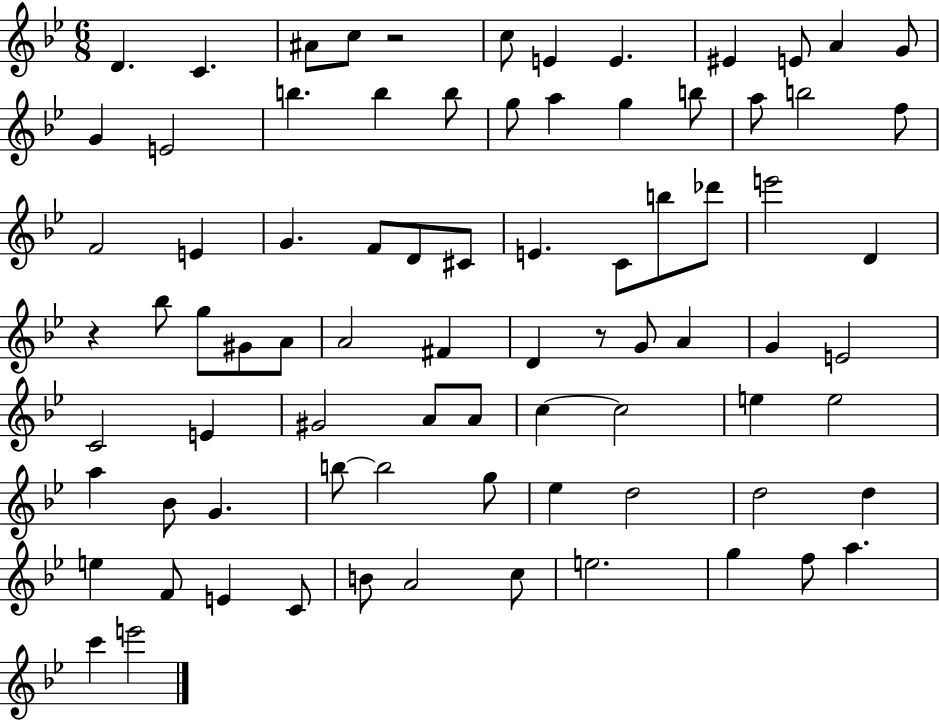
X:1
T:
M:6/8
L:1/8
K:Bb
D3 C3 | ^A c z4 | c =E2 =E3 | ^E2 =E A2 G |
G2 =E4 | =b3 =b2 =b | g a2 g2 =b | a =b4 f |
F4 =E2 | G3 F D ^C | =E3 C =b _d' | =e'4 D2 |
z2 b g ^G A | A4 ^F2 | D2 z G A2 | G2 =E4 |
C4 =E2 | ^G4 A A | c2- c4 | =e2 =e4 |
a2 B G3 | =b- =b4 g | e2 d4 | d4 d2 |
=e2 F =E2 C | =B A4 c | =e6 | g2 f a3 |
c'2 =e'4 |]